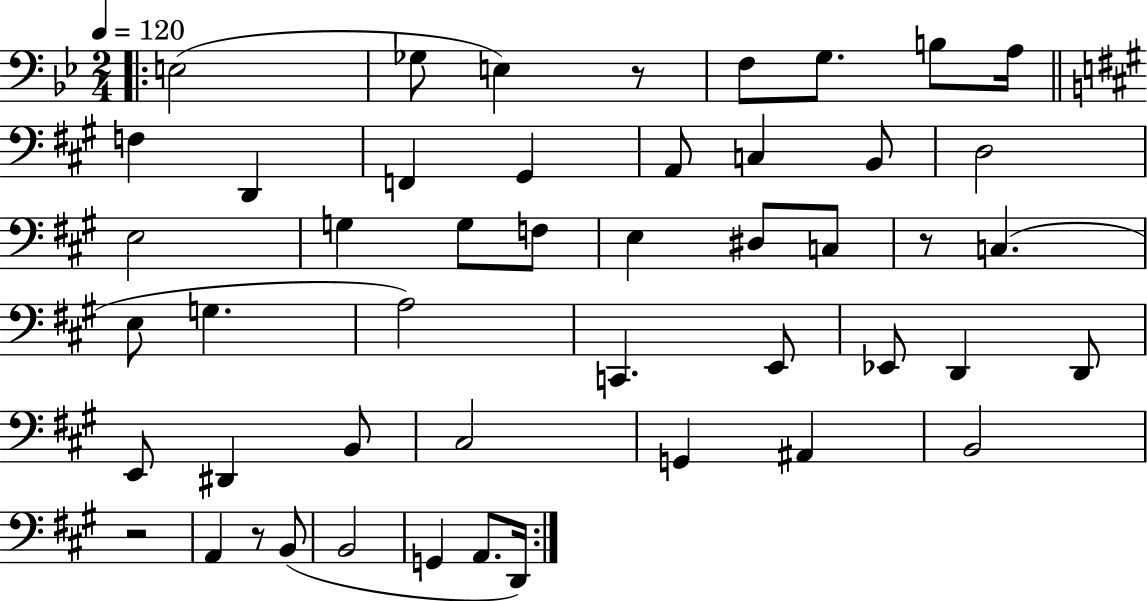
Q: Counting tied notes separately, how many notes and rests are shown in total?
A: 48